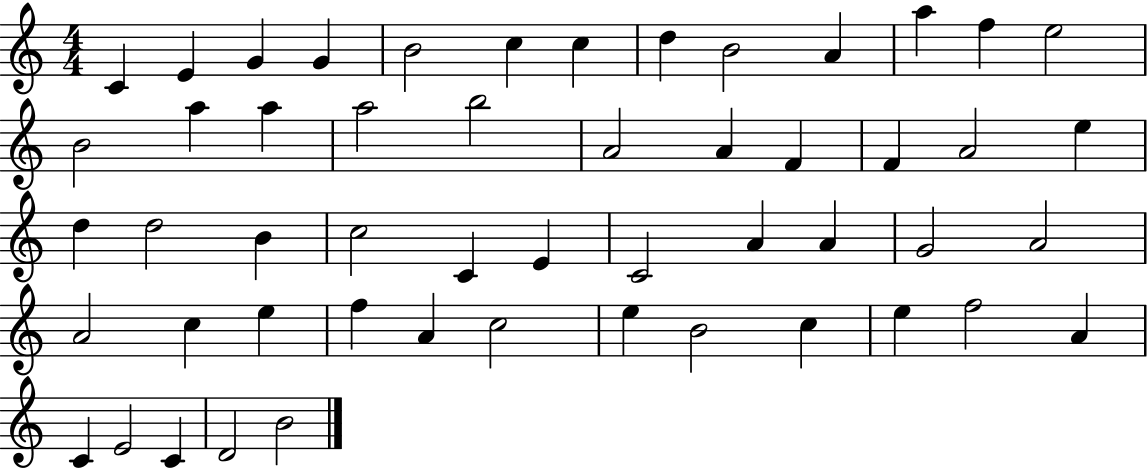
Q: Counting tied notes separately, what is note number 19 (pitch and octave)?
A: A4